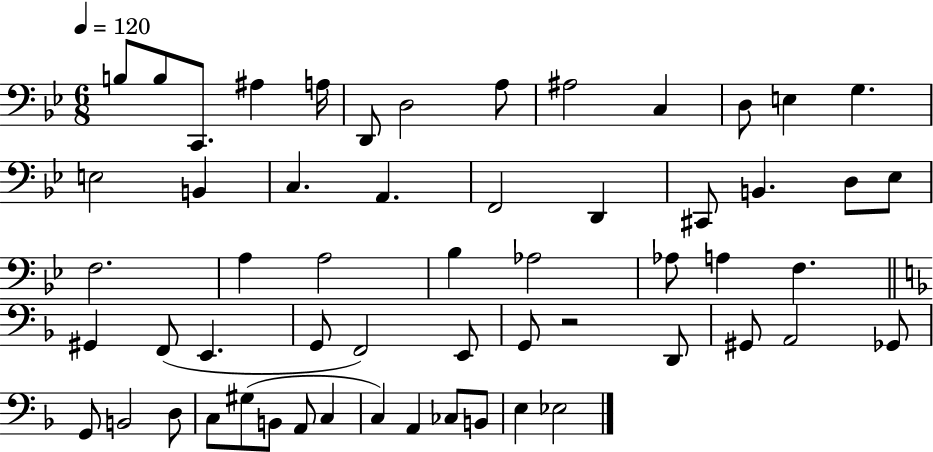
{
  \clef bass
  \numericTimeSignature
  \time 6/8
  \key bes \major
  \tempo 4 = 120
  b8 b8 c,8. ais4 a16 | d,8 d2 a8 | ais2 c4 | d8 e4 g4. | \break e2 b,4 | c4. a,4. | f,2 d,4 | cis,8 b,4. d8 ees8 | \break f2. | a4 a2 | bes4 aes2 | aes8 a4 f4. | \break \bar "||" \break \key d \minor gis,4 f,8( e,4. | g,8 f,2) e,8 | g,8 r2 d,8 | gis,8 a,2 ges,8 | \break g,8 b,2 d8 | c8 gis8( b,8 a,8 c4 | c4) a,4 ces8 b,8 | e4 ees2 | \break \bar "|."
}